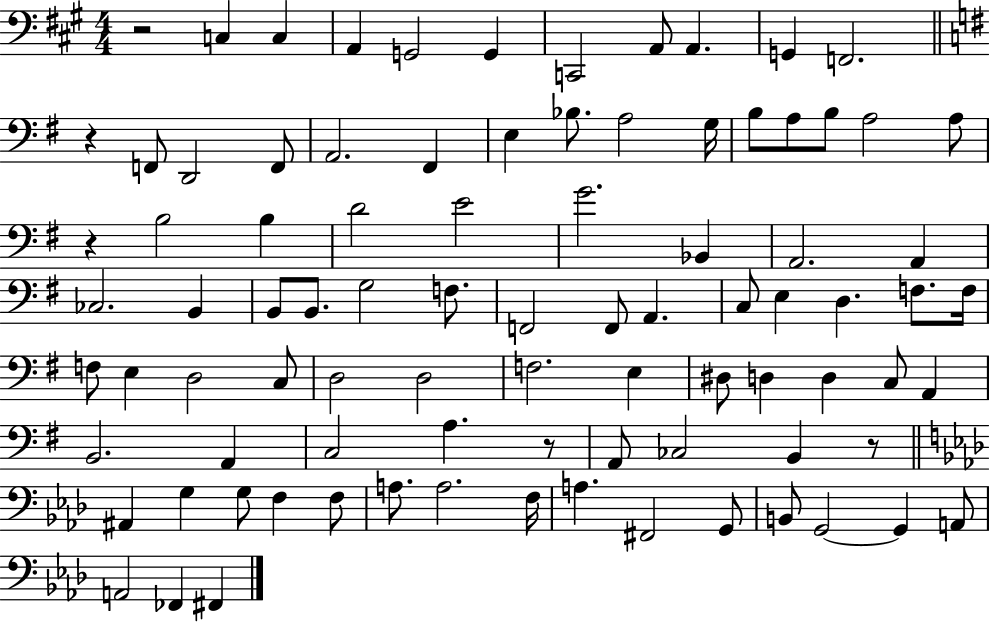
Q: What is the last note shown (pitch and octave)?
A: F#2